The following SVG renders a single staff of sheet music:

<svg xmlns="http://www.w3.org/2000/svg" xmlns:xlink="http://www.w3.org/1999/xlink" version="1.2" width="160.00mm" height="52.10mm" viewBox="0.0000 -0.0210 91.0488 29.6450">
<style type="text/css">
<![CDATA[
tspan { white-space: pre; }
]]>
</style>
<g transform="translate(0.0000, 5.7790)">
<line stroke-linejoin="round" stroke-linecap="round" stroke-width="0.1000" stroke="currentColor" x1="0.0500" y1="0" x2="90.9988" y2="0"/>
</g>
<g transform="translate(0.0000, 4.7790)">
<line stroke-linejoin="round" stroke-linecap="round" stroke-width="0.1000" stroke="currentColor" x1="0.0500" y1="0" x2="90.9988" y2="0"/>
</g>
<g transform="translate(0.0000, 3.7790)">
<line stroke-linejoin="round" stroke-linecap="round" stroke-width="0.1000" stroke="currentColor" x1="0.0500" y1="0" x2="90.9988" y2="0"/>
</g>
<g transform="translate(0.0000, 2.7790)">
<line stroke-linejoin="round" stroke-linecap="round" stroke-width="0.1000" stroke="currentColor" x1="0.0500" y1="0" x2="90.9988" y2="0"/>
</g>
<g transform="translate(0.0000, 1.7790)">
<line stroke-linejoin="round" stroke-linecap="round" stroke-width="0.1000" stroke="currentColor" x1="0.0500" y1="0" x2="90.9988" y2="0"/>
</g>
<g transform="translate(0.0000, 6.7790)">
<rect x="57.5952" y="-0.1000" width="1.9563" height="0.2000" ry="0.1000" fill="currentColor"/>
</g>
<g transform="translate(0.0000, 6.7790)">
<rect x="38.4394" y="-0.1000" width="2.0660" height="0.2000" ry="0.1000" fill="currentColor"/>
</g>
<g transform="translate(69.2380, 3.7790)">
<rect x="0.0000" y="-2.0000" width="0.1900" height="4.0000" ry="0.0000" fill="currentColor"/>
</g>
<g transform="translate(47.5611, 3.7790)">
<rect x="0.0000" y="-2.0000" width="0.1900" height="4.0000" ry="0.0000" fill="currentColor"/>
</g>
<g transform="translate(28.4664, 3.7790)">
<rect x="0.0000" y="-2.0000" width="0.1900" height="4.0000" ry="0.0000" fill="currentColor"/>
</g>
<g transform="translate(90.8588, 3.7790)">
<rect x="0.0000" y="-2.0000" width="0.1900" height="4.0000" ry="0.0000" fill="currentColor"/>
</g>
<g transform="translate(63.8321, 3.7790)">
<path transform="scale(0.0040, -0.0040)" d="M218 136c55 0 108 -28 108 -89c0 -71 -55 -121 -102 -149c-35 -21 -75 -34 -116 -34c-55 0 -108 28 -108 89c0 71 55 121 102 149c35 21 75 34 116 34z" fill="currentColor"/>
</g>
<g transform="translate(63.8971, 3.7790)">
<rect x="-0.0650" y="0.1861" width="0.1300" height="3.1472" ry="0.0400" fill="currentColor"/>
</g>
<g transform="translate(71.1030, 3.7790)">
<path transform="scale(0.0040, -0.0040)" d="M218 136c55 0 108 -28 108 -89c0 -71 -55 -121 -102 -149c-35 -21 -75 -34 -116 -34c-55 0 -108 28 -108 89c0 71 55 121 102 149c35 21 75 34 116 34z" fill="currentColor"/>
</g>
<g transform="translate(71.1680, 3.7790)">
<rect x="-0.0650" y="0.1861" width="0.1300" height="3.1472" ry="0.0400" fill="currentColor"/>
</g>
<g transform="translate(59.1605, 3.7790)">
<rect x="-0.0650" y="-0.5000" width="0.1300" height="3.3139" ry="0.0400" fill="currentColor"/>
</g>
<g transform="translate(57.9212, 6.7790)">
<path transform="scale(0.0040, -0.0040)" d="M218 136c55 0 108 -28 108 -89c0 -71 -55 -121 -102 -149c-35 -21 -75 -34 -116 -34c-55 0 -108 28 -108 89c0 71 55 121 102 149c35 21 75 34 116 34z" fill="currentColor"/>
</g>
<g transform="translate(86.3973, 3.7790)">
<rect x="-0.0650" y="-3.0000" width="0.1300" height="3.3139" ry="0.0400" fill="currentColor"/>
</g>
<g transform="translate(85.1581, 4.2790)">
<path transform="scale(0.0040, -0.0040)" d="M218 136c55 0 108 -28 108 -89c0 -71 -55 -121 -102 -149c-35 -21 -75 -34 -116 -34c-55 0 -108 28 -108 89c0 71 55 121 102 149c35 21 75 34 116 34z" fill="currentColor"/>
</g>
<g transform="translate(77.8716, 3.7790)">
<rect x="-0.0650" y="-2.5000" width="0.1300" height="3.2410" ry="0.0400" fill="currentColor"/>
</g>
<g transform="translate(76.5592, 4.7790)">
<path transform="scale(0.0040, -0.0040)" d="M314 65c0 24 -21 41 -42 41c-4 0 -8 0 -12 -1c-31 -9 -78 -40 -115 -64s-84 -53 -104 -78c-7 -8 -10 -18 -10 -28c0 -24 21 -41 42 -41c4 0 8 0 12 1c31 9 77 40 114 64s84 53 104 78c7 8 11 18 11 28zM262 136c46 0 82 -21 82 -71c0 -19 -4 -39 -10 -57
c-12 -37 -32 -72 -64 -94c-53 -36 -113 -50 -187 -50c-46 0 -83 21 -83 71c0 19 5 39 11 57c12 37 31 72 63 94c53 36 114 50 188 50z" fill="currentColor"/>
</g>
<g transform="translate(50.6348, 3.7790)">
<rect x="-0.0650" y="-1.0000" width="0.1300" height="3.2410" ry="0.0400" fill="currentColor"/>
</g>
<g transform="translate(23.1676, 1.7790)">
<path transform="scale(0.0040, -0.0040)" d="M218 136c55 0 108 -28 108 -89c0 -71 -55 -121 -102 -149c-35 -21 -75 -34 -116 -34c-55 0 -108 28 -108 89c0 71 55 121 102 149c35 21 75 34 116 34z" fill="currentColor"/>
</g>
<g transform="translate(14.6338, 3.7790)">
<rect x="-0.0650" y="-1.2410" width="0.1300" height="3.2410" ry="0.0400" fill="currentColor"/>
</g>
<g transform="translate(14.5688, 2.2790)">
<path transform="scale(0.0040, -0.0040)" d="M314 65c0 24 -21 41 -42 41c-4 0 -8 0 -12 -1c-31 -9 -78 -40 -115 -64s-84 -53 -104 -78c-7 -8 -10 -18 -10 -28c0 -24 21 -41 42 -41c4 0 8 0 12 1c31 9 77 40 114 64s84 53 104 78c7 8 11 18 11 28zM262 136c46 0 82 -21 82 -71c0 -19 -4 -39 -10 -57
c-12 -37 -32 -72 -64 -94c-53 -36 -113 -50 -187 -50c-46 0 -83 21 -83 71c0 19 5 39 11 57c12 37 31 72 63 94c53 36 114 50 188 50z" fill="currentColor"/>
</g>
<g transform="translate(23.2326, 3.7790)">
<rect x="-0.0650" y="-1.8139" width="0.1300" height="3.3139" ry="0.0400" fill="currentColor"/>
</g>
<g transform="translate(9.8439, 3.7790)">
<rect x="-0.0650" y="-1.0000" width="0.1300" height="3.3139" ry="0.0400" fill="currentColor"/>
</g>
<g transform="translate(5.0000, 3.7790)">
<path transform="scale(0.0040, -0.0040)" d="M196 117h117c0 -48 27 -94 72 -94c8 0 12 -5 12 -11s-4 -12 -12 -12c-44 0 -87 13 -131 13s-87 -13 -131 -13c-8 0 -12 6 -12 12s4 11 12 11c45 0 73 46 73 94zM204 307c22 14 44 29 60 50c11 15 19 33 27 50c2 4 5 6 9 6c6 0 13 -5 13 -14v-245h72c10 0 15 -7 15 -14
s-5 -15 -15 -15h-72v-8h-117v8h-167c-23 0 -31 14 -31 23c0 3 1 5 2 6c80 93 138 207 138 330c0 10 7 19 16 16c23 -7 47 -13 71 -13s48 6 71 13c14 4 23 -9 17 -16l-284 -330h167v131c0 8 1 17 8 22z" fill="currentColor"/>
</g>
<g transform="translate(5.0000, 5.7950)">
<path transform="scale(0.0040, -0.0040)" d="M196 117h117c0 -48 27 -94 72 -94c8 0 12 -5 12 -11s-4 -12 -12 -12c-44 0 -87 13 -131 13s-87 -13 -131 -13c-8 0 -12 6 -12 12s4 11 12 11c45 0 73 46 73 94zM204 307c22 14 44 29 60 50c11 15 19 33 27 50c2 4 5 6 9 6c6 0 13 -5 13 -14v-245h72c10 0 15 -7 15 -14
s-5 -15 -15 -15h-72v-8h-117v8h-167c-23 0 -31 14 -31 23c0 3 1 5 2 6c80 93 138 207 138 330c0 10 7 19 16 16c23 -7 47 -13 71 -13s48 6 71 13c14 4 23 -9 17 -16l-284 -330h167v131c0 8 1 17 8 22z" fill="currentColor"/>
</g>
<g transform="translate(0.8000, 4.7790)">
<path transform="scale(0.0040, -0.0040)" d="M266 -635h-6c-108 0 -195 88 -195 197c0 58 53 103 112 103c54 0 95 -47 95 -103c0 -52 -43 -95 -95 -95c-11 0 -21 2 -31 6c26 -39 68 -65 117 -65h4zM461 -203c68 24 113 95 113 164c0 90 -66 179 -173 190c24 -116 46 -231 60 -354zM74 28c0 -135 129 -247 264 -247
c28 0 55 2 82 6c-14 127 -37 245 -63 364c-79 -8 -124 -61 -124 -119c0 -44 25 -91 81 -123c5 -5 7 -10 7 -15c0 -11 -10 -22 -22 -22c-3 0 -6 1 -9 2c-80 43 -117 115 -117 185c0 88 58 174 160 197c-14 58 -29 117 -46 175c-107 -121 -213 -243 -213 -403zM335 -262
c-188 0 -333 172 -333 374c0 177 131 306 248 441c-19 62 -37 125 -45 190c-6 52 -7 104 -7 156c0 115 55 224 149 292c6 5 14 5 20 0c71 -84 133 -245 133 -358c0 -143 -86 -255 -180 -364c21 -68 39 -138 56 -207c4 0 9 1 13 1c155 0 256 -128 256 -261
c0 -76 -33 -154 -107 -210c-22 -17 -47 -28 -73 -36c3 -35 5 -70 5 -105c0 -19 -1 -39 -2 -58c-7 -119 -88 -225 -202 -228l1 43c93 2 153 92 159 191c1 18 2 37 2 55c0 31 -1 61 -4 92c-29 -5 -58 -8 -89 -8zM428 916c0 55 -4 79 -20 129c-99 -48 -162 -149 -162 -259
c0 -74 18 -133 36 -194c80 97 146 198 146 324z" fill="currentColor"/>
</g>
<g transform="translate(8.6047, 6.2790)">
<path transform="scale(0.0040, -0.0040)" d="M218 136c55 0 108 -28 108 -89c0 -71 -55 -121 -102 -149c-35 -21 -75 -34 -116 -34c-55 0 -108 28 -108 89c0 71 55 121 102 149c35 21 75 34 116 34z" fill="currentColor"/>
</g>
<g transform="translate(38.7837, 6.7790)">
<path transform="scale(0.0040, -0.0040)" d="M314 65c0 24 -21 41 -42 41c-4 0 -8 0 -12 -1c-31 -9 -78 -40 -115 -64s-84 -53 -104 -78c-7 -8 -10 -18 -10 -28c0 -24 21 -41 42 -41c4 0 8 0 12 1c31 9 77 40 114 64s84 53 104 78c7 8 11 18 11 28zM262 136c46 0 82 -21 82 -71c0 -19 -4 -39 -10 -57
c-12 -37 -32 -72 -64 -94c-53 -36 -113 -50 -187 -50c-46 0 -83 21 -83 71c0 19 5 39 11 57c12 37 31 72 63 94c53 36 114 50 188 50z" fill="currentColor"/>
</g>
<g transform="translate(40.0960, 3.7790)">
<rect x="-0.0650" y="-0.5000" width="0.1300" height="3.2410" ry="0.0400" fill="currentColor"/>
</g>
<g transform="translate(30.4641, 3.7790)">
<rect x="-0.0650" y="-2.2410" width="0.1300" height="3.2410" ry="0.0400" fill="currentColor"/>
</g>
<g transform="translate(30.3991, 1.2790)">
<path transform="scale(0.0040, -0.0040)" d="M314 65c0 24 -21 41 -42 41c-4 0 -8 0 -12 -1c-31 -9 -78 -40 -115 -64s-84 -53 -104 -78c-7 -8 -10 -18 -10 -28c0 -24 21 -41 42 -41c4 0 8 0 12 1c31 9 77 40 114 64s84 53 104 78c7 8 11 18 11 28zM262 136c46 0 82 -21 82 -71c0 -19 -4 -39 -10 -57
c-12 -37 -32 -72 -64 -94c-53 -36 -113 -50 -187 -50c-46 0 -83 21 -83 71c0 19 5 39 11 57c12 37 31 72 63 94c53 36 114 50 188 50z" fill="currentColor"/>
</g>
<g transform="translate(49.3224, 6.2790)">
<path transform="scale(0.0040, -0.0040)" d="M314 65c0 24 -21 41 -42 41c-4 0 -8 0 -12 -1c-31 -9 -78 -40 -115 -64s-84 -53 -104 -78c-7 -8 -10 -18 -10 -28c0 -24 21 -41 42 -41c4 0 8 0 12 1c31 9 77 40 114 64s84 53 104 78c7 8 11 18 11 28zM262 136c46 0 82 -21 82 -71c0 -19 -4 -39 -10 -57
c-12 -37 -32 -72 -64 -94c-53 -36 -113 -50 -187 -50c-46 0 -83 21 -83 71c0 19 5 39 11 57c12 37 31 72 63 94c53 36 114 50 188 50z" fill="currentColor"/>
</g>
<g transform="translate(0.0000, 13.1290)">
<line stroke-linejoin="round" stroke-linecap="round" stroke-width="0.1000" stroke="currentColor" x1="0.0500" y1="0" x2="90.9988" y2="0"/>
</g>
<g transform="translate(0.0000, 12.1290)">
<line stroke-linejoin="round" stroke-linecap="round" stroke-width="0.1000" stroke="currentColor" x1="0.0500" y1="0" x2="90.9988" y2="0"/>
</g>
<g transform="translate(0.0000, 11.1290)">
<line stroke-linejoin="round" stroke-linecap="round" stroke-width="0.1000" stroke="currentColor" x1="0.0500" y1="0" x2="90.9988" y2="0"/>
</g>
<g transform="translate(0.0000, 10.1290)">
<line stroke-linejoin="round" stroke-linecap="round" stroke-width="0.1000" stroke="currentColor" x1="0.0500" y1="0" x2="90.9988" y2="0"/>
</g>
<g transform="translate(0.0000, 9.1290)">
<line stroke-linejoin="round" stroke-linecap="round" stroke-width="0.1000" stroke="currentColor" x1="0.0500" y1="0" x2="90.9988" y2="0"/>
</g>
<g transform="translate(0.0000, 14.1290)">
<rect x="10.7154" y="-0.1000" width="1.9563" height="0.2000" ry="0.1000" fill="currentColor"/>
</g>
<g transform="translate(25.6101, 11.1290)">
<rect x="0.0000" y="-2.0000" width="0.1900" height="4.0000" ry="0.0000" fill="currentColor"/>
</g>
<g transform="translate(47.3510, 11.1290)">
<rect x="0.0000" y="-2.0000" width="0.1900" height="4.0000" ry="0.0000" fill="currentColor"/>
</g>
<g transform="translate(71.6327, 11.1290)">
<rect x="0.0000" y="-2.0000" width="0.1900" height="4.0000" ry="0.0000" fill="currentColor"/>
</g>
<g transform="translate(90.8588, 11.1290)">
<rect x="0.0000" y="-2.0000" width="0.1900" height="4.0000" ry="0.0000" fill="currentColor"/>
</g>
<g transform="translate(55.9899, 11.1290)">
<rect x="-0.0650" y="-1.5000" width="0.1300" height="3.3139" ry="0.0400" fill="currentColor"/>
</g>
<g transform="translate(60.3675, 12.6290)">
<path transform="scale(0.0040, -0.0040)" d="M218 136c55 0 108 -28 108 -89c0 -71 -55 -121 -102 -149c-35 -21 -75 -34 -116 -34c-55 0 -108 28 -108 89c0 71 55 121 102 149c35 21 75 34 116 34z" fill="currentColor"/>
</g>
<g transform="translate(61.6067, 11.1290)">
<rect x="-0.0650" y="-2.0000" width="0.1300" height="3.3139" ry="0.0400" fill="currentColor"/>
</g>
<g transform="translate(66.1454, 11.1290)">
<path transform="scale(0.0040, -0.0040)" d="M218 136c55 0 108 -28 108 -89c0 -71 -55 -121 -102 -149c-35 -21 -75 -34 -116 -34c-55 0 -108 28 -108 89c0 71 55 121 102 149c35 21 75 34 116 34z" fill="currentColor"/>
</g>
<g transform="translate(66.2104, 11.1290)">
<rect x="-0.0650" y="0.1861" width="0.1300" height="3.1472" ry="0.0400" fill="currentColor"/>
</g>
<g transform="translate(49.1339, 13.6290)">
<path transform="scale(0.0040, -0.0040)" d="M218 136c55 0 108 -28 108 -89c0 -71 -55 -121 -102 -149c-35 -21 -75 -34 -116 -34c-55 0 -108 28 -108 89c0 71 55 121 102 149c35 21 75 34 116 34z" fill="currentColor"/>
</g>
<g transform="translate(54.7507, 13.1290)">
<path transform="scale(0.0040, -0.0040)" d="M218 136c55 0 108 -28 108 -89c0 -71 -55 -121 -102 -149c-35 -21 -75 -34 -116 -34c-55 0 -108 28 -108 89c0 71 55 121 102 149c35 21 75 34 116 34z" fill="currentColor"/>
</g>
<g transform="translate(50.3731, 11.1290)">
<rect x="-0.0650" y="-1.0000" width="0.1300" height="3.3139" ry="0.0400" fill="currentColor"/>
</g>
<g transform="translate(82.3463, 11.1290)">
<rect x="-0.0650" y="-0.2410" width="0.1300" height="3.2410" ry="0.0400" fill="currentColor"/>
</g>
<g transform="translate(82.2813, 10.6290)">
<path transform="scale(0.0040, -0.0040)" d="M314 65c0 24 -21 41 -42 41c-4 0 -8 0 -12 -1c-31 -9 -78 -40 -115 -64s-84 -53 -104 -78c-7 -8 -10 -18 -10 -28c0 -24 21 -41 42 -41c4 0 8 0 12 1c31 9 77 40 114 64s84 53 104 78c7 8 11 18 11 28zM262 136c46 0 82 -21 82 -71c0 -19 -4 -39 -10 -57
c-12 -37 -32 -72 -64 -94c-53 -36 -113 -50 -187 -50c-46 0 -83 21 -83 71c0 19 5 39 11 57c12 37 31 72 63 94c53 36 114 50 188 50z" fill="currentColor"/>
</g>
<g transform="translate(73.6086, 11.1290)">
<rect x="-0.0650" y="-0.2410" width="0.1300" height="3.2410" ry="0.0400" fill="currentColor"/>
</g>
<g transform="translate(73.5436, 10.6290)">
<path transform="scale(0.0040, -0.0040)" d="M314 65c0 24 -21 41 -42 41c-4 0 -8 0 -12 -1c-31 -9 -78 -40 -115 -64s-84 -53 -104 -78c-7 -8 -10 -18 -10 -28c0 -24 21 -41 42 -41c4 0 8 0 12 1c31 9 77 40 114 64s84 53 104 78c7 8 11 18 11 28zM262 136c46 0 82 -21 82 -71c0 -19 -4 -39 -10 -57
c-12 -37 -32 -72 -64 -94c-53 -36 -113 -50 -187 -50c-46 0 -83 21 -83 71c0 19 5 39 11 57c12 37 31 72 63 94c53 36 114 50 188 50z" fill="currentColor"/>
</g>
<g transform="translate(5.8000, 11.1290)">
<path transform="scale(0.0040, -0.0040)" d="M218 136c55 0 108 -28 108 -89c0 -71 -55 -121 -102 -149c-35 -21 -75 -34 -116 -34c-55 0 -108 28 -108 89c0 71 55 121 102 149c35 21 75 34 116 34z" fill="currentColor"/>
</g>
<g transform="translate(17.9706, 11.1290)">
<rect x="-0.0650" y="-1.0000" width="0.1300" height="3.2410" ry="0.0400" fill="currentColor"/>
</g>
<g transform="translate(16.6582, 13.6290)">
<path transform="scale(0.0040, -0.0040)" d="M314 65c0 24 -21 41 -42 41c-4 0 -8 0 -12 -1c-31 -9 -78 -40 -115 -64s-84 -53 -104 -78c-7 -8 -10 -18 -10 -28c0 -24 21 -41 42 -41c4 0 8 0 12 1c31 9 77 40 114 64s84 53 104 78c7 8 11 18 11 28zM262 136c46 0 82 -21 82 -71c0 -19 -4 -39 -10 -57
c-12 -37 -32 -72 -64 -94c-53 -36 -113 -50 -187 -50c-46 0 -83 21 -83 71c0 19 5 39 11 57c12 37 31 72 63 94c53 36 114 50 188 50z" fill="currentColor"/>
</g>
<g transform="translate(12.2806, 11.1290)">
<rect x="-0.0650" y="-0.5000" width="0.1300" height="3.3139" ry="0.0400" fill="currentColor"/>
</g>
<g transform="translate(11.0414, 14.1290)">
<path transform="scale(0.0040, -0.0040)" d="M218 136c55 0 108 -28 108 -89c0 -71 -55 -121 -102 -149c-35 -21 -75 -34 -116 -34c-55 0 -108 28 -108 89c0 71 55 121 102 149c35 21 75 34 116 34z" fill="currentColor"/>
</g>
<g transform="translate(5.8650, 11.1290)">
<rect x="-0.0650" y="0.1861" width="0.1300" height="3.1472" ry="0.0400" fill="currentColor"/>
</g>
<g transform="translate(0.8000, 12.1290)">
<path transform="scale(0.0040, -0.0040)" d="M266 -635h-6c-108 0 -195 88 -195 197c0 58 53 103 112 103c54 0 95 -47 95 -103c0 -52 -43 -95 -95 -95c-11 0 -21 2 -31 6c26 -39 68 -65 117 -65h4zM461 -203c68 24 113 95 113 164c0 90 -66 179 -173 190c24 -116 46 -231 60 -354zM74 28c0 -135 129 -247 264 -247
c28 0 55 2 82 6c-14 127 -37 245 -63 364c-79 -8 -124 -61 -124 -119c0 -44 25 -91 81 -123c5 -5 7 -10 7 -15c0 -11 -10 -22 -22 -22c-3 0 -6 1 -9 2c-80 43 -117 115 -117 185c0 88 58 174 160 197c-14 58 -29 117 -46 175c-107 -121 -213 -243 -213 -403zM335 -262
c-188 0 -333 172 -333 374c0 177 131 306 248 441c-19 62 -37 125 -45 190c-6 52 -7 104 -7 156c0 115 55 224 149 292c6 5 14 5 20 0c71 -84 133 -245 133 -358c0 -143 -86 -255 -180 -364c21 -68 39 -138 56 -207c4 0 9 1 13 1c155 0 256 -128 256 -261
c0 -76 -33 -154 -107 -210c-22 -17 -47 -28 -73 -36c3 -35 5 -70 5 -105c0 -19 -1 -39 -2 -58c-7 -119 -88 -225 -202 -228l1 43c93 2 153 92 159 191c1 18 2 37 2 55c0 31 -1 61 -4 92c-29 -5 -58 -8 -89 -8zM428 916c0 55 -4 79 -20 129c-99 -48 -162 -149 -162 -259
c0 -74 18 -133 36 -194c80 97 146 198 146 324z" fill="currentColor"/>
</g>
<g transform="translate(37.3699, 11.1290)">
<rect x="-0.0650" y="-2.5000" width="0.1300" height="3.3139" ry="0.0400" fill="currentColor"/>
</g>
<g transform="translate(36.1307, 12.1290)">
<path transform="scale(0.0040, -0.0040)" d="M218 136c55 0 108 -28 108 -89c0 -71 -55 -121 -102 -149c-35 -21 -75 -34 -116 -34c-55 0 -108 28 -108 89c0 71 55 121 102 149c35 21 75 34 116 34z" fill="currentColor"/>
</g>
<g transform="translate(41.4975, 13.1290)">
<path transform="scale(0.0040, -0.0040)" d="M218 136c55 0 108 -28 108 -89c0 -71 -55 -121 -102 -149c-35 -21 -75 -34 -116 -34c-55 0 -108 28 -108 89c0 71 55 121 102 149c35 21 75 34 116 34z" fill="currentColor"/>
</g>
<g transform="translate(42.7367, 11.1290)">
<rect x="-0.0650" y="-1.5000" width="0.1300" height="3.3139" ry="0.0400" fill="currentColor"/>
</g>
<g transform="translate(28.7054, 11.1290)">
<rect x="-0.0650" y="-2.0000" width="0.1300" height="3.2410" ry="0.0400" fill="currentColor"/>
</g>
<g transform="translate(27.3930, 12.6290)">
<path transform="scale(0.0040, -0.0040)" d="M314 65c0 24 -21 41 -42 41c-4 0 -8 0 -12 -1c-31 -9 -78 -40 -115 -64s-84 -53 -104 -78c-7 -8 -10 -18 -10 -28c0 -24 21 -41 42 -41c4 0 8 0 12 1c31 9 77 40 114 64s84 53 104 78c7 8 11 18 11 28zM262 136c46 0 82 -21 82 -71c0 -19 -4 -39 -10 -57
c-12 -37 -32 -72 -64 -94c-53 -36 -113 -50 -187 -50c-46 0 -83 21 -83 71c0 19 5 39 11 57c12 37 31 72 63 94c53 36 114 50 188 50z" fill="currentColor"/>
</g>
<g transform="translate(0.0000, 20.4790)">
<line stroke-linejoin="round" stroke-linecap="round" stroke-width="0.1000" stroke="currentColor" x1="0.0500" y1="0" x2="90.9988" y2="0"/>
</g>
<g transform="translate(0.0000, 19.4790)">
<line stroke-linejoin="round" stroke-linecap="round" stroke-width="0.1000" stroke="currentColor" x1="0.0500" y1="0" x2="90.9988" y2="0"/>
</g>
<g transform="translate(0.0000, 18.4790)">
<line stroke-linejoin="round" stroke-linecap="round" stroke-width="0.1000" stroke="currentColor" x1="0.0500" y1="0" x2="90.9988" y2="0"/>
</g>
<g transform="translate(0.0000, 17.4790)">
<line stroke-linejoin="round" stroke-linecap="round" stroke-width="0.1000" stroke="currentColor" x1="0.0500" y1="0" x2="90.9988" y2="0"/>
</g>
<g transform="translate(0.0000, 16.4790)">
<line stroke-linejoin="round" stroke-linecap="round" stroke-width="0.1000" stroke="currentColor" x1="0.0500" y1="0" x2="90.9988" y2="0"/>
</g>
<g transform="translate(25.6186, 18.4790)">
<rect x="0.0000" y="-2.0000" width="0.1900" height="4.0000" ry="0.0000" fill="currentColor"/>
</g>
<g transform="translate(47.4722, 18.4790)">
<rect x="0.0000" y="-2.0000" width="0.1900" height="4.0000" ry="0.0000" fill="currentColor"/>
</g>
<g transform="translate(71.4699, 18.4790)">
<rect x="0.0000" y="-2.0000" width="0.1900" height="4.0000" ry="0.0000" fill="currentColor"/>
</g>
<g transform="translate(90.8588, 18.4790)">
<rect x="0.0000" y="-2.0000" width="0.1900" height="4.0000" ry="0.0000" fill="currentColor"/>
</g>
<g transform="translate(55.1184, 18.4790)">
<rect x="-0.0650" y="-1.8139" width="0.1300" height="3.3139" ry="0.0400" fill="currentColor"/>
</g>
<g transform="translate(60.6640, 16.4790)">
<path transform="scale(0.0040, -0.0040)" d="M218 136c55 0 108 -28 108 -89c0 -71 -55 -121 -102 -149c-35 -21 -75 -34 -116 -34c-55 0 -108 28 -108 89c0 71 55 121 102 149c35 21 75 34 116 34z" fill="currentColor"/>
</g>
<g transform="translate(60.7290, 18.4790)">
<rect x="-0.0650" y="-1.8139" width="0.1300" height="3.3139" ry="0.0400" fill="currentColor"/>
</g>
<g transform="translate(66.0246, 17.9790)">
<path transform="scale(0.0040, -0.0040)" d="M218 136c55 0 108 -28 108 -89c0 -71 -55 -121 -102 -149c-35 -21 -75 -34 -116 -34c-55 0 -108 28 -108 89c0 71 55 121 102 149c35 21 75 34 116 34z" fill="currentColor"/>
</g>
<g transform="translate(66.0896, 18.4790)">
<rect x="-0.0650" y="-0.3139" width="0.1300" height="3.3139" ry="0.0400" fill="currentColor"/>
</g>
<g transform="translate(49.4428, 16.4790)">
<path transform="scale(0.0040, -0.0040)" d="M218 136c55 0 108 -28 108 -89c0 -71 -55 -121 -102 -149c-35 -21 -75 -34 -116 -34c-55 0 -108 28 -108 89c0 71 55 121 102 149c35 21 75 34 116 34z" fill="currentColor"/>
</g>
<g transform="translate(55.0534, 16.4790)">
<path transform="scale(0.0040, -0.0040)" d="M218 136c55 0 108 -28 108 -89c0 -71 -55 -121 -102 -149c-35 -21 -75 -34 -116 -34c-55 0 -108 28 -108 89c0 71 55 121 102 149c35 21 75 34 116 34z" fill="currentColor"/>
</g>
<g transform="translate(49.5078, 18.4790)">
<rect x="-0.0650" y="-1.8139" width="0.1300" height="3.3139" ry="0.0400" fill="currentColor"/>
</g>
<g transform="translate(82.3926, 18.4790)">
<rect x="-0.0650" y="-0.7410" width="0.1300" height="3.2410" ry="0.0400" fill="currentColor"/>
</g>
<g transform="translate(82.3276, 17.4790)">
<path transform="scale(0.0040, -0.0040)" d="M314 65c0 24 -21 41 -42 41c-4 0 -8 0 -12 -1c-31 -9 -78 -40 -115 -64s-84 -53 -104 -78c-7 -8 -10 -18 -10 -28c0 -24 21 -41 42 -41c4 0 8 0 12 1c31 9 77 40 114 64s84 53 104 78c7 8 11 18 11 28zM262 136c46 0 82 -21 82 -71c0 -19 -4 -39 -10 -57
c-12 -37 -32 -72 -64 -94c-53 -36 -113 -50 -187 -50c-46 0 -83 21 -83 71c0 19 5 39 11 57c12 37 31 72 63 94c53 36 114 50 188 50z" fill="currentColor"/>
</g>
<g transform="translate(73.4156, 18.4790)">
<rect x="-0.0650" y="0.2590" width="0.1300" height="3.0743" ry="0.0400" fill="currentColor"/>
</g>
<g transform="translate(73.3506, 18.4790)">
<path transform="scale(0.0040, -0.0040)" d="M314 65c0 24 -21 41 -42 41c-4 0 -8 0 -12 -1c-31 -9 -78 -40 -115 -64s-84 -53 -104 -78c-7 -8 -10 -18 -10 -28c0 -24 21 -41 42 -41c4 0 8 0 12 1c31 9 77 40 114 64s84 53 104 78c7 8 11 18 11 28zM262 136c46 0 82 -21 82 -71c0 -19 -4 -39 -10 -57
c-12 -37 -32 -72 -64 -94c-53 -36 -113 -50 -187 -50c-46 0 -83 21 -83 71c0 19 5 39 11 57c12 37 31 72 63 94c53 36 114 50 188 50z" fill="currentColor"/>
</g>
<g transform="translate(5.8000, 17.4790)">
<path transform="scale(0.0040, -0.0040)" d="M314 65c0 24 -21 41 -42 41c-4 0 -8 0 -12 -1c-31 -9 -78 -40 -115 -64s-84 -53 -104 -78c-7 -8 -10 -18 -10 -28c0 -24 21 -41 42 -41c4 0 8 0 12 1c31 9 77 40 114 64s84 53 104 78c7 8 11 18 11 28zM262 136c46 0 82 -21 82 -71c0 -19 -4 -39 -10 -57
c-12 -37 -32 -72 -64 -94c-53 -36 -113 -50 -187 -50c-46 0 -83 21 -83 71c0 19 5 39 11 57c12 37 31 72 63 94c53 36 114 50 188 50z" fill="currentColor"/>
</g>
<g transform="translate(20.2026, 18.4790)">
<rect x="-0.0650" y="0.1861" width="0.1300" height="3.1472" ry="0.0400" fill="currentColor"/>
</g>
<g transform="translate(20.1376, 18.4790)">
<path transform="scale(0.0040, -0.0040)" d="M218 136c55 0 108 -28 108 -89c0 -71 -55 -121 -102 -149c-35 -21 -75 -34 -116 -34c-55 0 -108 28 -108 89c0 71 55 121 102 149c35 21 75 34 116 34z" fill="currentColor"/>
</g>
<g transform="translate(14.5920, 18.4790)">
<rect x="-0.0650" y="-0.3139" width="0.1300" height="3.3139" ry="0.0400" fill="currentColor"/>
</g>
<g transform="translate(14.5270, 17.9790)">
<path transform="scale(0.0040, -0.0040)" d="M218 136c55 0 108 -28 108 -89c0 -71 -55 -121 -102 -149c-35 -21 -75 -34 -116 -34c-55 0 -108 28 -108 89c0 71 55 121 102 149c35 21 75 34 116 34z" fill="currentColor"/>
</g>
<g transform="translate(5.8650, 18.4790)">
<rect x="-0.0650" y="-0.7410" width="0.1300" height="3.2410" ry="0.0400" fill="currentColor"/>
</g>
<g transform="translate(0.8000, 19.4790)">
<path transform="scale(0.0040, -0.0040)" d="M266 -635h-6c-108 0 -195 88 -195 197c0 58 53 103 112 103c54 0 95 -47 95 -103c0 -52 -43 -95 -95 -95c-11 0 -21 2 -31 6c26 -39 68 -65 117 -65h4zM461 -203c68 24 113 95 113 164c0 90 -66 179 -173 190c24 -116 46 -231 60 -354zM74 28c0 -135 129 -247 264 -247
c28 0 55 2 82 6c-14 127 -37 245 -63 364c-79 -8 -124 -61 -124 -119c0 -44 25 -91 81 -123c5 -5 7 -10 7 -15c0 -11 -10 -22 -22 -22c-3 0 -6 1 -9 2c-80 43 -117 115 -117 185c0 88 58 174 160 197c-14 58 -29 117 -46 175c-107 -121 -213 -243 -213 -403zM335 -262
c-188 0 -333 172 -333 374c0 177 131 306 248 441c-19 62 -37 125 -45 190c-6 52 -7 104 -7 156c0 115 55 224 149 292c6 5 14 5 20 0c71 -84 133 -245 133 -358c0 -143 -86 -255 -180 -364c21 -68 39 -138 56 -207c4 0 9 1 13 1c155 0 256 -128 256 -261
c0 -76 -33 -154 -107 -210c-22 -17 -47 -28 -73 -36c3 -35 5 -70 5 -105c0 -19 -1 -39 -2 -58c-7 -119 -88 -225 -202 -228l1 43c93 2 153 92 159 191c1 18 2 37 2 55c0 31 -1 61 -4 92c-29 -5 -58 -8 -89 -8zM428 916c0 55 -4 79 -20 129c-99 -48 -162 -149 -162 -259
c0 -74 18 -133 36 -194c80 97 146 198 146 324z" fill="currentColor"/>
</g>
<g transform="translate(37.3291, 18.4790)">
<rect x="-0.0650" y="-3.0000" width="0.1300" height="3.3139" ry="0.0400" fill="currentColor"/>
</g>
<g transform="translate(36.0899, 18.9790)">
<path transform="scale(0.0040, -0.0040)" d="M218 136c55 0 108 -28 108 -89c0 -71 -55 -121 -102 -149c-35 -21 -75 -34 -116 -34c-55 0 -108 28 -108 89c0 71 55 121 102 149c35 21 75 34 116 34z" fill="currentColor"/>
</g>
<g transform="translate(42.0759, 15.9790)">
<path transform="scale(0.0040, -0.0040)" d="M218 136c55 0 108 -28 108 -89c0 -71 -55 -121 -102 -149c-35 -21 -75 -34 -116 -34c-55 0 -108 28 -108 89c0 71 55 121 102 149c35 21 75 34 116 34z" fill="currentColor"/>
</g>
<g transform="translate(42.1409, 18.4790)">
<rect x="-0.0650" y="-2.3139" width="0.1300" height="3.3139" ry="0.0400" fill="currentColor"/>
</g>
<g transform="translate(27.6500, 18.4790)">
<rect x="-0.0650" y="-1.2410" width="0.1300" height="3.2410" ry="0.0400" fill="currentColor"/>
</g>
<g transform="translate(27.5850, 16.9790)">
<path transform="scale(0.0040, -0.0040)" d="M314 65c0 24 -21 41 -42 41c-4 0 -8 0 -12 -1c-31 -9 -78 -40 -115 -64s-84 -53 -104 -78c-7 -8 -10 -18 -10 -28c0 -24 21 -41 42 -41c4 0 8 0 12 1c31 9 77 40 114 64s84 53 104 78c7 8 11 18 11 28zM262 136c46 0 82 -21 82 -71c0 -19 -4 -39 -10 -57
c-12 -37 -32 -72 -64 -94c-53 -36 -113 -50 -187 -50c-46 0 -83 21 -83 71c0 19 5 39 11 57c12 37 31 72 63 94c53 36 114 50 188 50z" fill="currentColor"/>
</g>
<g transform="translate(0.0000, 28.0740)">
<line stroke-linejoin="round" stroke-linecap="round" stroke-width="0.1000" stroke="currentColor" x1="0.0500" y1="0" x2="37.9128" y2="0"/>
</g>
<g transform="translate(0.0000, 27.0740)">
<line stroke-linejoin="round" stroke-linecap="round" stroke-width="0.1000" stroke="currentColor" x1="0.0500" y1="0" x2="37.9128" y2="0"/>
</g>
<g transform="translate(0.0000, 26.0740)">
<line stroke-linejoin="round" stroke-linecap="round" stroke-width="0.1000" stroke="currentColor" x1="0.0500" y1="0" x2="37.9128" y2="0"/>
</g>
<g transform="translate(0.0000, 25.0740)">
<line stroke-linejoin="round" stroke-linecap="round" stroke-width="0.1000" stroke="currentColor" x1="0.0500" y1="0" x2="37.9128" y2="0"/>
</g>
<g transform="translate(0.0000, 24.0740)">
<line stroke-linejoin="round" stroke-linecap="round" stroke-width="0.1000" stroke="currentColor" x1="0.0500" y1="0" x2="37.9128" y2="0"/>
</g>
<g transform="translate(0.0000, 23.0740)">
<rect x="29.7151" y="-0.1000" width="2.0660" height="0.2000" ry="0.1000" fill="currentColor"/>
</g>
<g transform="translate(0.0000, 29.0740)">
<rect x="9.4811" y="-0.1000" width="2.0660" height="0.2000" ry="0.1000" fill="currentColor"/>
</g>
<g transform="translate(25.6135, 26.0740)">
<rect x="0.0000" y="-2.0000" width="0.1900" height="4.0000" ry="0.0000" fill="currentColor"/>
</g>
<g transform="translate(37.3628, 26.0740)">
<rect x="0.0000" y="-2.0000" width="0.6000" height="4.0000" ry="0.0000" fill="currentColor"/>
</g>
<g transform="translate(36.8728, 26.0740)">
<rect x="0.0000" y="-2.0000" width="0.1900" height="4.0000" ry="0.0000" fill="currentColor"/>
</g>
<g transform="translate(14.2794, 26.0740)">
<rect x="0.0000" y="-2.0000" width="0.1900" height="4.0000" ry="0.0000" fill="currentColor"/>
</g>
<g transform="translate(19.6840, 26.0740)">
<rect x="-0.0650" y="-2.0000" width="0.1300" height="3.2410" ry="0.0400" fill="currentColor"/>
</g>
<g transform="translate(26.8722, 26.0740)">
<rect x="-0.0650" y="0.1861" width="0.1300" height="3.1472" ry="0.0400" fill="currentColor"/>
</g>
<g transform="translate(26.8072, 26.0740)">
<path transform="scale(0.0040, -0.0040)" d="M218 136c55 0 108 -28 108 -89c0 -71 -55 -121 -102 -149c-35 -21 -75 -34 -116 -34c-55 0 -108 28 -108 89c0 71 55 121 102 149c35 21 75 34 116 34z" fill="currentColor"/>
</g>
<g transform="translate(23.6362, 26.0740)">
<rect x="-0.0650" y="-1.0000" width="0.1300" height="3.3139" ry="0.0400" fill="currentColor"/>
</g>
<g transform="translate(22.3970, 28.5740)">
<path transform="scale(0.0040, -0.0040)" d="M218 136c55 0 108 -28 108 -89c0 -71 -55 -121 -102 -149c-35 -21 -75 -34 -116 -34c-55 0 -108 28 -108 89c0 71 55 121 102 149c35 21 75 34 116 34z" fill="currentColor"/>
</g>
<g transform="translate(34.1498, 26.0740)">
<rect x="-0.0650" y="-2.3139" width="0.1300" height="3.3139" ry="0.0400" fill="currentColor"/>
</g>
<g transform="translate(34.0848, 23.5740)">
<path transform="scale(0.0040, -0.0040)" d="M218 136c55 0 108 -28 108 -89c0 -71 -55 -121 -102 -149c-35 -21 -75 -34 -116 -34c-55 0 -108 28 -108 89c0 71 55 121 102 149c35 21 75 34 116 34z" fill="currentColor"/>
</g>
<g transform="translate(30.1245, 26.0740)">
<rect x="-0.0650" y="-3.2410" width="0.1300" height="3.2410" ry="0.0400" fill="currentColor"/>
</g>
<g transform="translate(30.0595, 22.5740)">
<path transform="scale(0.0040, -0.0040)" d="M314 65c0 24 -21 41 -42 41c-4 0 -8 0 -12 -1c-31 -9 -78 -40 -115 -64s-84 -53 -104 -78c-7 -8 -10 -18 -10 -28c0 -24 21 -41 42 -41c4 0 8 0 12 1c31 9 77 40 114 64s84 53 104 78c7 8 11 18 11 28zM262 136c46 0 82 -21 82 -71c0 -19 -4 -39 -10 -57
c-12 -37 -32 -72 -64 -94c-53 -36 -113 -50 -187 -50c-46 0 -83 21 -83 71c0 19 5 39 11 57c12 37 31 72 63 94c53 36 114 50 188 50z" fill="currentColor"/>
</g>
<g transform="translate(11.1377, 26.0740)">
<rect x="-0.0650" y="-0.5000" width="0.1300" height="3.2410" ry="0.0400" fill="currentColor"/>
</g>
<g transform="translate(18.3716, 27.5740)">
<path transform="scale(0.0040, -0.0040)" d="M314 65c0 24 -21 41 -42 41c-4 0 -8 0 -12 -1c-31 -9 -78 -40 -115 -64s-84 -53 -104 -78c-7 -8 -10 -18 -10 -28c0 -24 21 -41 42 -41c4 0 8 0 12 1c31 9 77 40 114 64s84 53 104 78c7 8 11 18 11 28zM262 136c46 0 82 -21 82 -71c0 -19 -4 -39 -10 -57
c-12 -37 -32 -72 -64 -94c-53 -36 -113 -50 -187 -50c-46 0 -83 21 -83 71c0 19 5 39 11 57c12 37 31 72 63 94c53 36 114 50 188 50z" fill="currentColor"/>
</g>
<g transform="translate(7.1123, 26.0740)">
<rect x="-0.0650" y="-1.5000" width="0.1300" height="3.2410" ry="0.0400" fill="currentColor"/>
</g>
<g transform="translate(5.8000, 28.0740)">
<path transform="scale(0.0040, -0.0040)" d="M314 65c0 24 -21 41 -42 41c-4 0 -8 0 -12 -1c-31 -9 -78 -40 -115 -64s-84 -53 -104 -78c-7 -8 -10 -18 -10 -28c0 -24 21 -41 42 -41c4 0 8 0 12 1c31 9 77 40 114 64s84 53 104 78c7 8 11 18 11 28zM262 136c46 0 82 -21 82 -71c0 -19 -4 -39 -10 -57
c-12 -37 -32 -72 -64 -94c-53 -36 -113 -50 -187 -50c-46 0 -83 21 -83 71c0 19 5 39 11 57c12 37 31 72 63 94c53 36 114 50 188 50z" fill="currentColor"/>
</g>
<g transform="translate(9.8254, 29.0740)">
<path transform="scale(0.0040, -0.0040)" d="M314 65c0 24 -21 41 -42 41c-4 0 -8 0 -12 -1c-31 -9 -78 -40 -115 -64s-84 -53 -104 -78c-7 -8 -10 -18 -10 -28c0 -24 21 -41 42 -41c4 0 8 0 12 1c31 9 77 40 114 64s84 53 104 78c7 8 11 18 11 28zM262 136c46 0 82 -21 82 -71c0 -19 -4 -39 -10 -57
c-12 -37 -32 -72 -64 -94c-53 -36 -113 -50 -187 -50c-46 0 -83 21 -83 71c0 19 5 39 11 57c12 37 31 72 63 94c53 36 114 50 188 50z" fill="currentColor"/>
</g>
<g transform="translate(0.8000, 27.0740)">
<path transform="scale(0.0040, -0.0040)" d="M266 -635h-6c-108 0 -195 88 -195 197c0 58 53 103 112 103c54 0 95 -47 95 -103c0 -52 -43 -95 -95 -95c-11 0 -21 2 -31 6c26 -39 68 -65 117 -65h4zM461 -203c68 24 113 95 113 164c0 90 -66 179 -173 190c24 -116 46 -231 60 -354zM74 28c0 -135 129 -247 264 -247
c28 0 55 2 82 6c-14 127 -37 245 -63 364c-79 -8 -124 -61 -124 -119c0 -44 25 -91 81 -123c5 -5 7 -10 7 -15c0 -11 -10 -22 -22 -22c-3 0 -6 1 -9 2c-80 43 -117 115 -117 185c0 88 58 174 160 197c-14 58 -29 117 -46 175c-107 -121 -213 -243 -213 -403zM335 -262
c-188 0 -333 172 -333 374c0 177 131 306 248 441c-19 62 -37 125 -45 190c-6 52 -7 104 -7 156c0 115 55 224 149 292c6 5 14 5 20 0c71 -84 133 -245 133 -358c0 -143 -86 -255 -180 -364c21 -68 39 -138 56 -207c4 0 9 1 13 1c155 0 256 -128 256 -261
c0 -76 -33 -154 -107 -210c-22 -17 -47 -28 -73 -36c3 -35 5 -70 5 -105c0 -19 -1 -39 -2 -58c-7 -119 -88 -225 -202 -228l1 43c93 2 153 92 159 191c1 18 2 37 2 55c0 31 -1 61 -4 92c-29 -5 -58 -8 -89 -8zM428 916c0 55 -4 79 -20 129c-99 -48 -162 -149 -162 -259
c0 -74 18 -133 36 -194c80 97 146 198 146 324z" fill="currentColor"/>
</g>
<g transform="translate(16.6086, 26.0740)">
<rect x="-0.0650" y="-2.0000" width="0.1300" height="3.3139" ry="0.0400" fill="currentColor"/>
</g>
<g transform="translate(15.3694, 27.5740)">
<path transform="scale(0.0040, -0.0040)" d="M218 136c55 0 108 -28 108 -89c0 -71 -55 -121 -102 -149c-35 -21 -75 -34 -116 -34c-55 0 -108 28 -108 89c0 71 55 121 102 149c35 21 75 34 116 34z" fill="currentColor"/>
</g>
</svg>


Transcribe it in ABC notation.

X:1
T:
M:4/4
L:1/8
K:C
D2 e4 f2 | g4 C4 | D4 C2 B2 | B2 G4 A2 |
B2 C2 D4 | F4 G2 E2 | D2 E2 F2 B2 | c4 c4 |
d4 c2 B2 | e4 A2 g2 | f2 f2 f2 c2 | B4 d4 |
E4 C4 | F2 F4 D2 | B2 b4 g2 |]